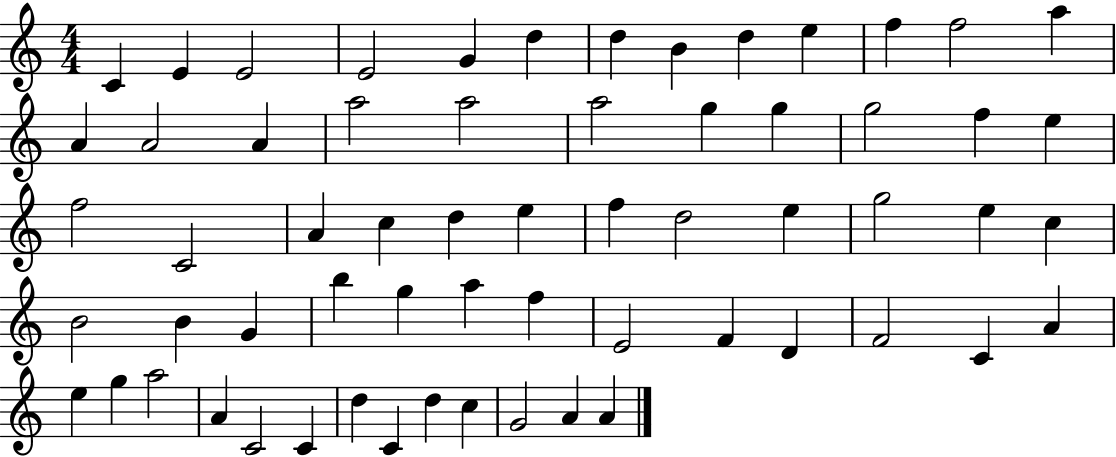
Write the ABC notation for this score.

X:1
T:
M:4/4
L:1/8
K:C
C2 E2 E4 | E4 G2 d2 | d2 B2 d2 e2 | f2 f4 a2 |
A2 A4 A2 | a4 a4 | a4 g2 g2 | g4 f2 e2 |
f4 C4 | A2 c2 d2 e2 | f2 d4 e2 | g4 e2 c2 |
B4 B2 G2 | b2 g2 a2 f2 | E4 F2 D2 | F4 C2 A2 |
e2 g2 a4 | A2 C4 C2 | d2 C2 d2 c2 | G4 A2 A2 |]